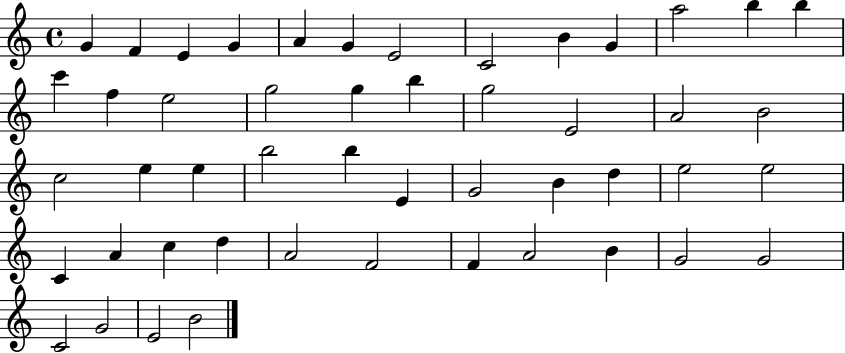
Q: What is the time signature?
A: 4/4